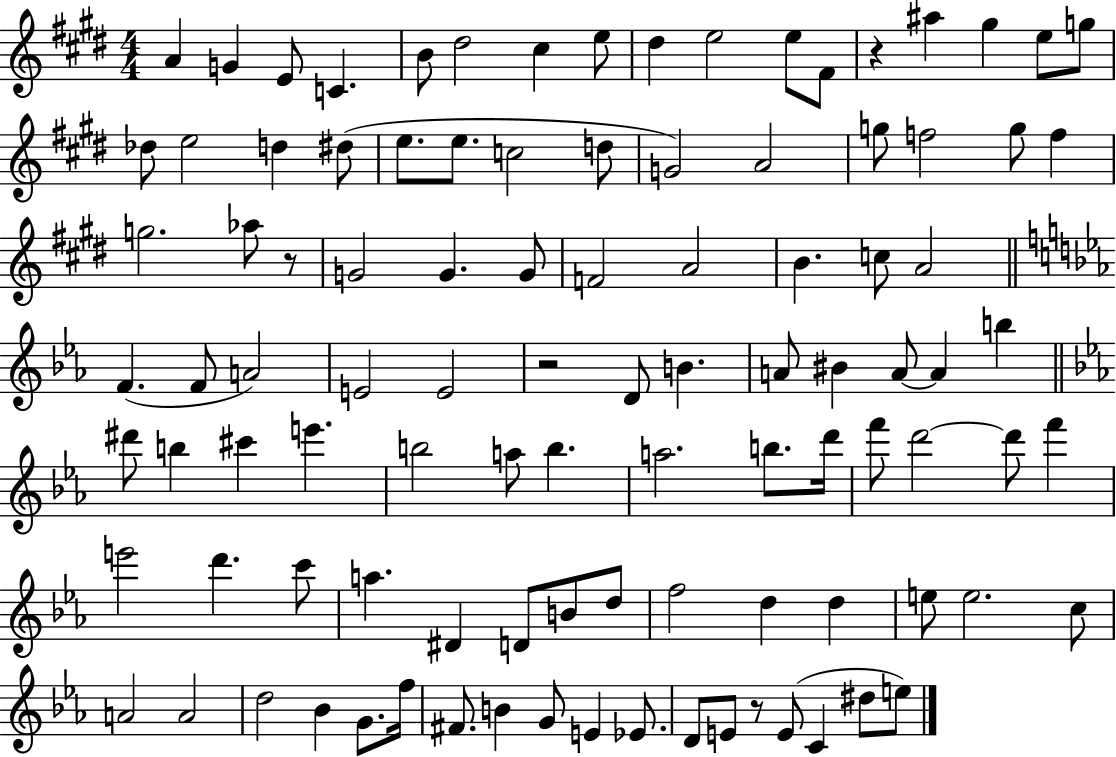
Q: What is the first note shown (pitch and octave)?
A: A4